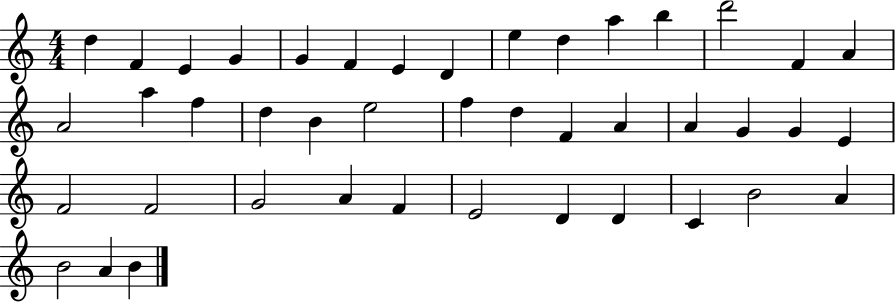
{
  \clef treble
  \numericTimeSignature
  \time 4/4
  \key c \major
  d''4 f'4 e'4 g'4 | g'4 f'4 e'4 d'4 | e''4 d''4 a''4 b''4 | d'''2 f'4 a'4 | \break a'2 a''4 f''4 | d''4 b'4 e''2 | f''4 d''4 f'4 a'4 | a'4 g'4 g'4 e'4 | \break f'2 f'2 | g'2 a'4 f'4 | e'2 d'4 d'4 | c'4 b'2 a'4 | \break b'2 a'4 b'4 | \bar "|."
}